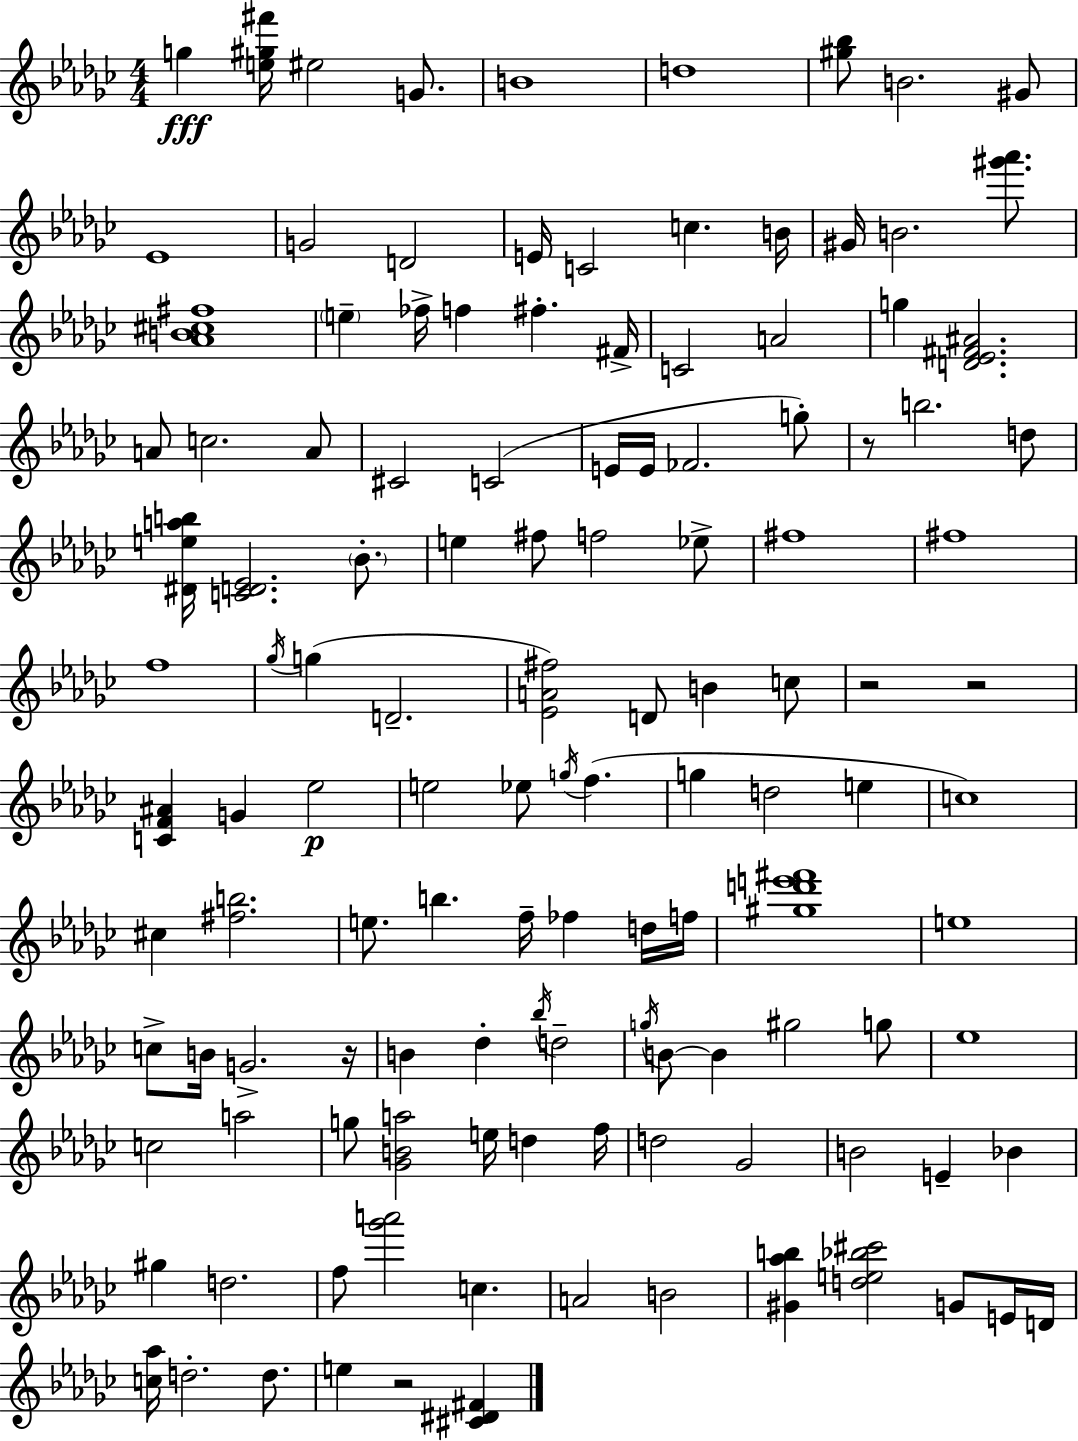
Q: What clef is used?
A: treble